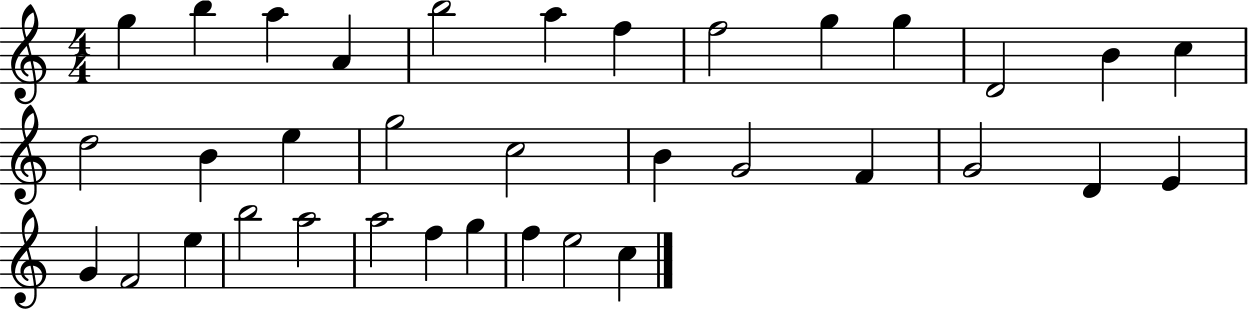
G5/q B5/q A5/q A4/q B5/h A5/q F5/q F5/h G5/q G5/q D4/h B4/q C5/q D5/h B4/q E5/q G5/h C5/h B4/q G4/h F4/q G4/h D4/q E4/q G4/q F4/h E5/q B5/h A5/h A5/h F5/q G5/q F5/q E5/h C5/q